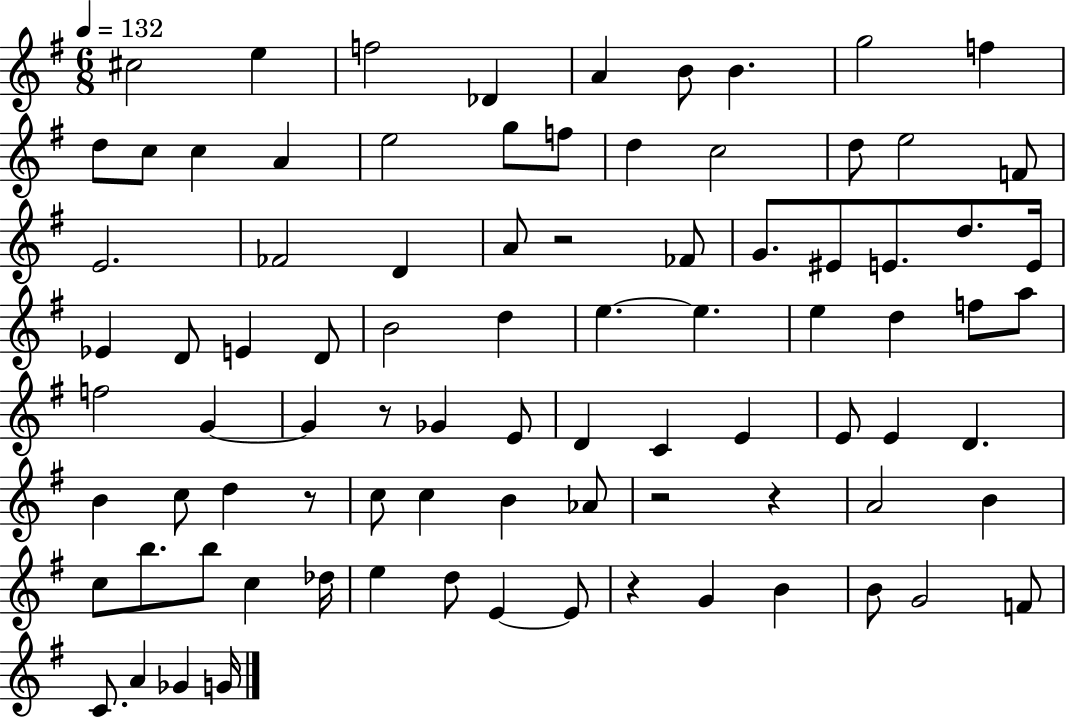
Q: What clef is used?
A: treble